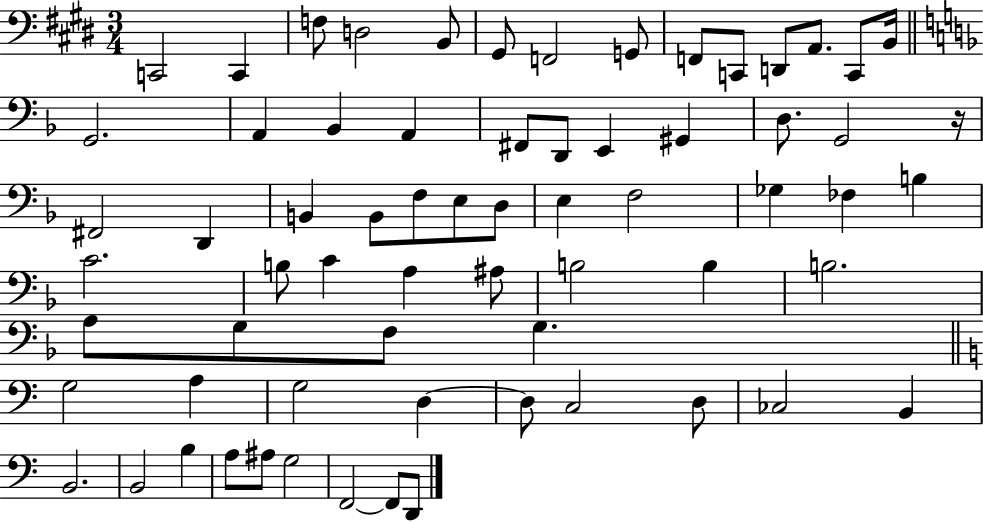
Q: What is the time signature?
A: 3/4